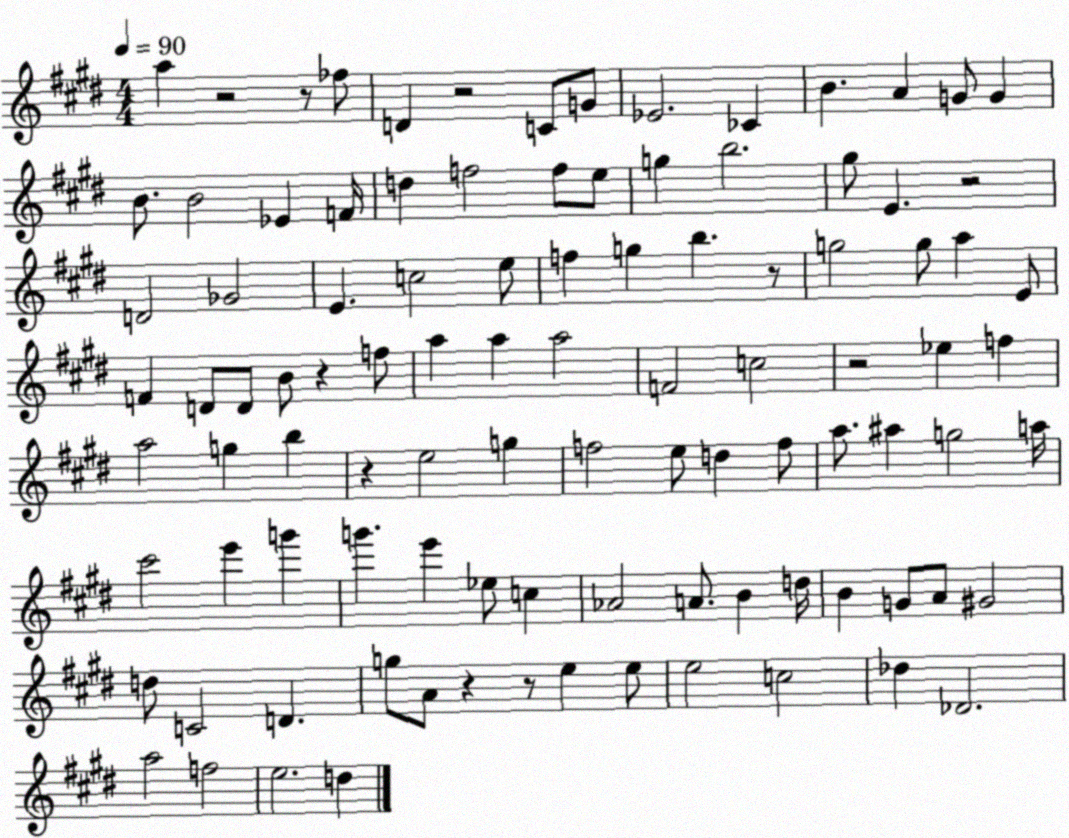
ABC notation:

X:1
T:
M:4/4
L:1/8
Q:1/4=90
K:E
a2 z4 z _f | =D2 z4 =C =G | _E6 _C2 | B3 A2 =G =G2 |
B3/2 B4 _E2 =F/2 | =d2 =f4 =f e | =g2 b6 | g E3 z4 |
=D4 _G4 | E3 =c4 e | =f2 =g2 b3 z | =g4 =g a2 E |
=F2 =D =D B z2 =f | a2 a2 a4 | =F4 =c4 | z4 _e2 =f2 |
a4 =g2 b2 | z2 e4 =g2 | =f4 e =d2 =f | a3/2 ^a2 =g4 =a/2 |
c'4 e'2 =g'2 | =g'3 e'2 _e =c2 | _A4 =A3/2 B2 =d/2 | B2 =G A ^G4 |
=d =C4 =D3 | =g A z2 z e2 e | e4 =c4 | _d2 _D6 |
a4 =f4 | e6 =d2 |]